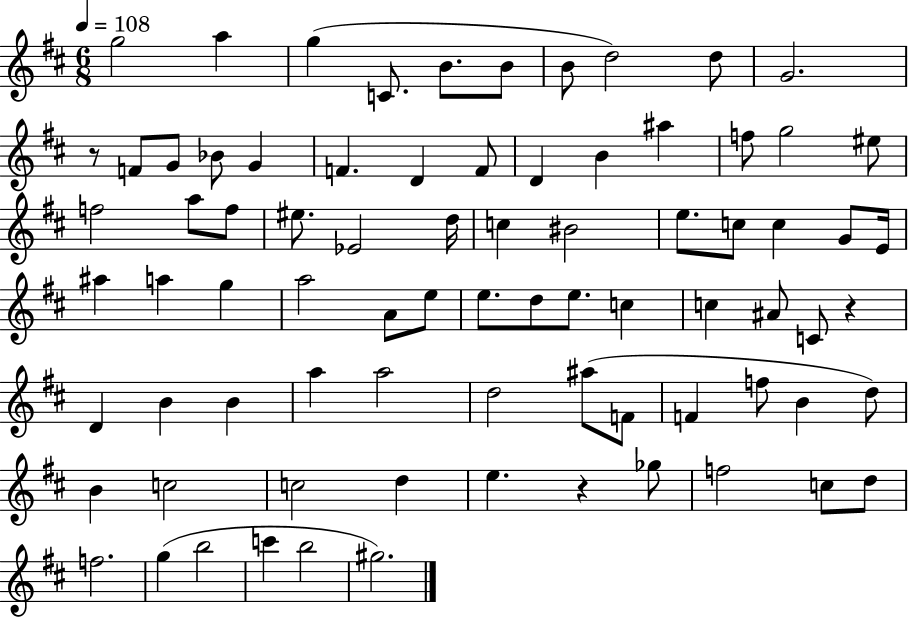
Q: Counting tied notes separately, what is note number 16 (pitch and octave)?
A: D4